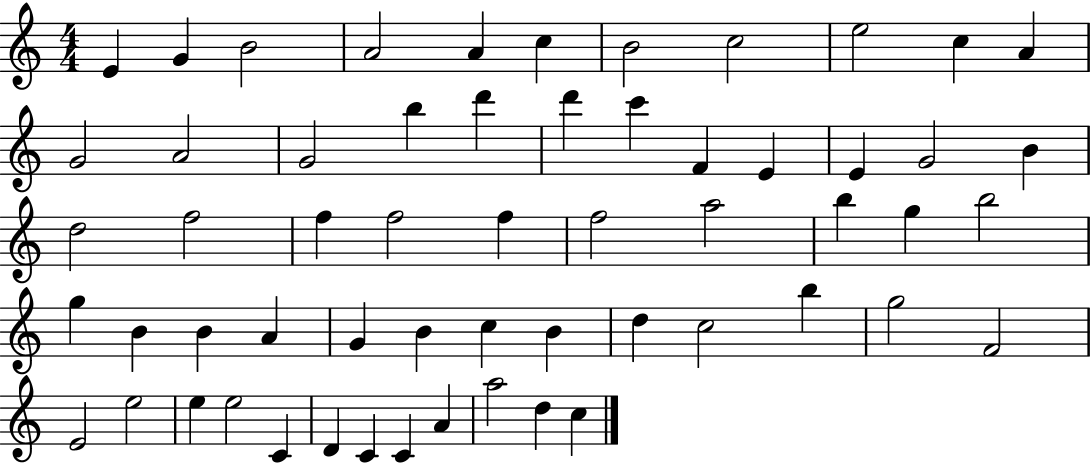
{
  \clef treble
  \numericTimeSignature
  \time 4/4
  \key c \major
  e'4 g'4 b'2 | a'2 a'4 c''4 | b'2 c''2 | e''2 c''4 a'4 | \break g'2 a'2 | g'2 b''4 d'''4 | d'''4 c'''4 f'4 e'4 | e'4 g'2 b'4 | \break d''2 f''2 | f''4 f''2 f''4 | f''2 a''2 | b''4 g''4 b''2 | \break g''4 b'4 b'4 a'4 | g'4 b'4 c''4 b'4 | d''4 c''2 b''4 | g''2 f'2 | \break e'2 e''2 | e''4 e''2 c'4 | d'4 c'4 c'4 a'4 | a''2 d''4 c''4 | \break \bar "|."
}